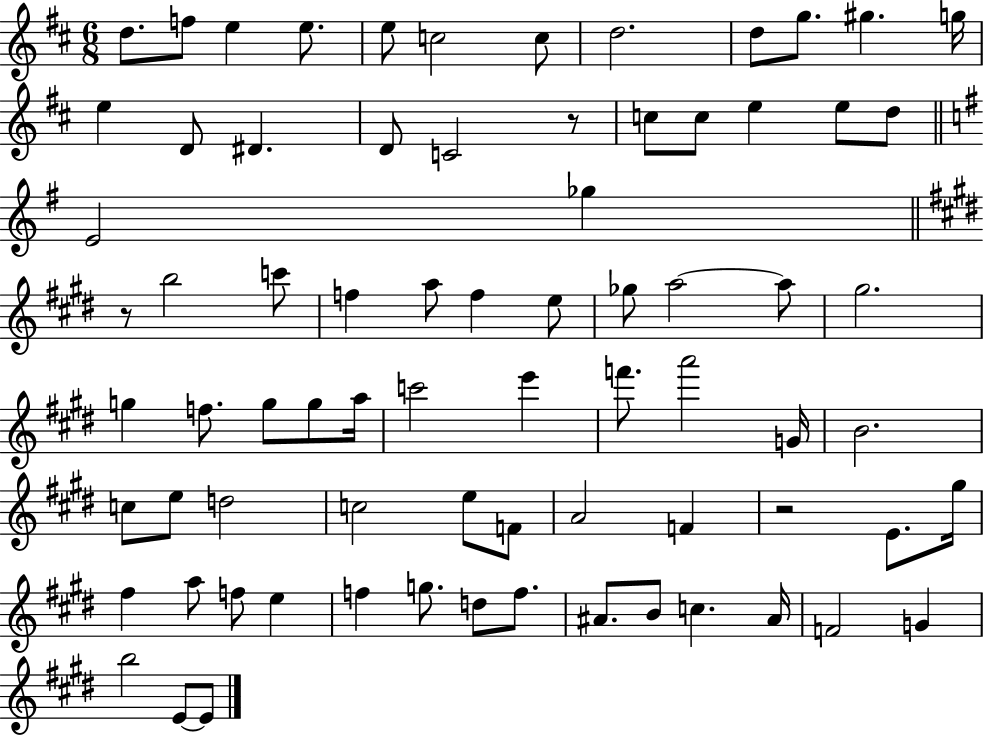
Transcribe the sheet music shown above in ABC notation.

X:1
T:
M:6/8
L:1/8
K:D
d3/2 =f e2 e3/2 | e =c4 =c | d6 | d g3/2 ^g3 =g/2 |
e2 D ^D3 | D =C4 z | =c =c e2 e d ||
K:Em
E4 _g2 ||
K:E
z b4 =c' | =f2 a =f2 e | _g a4- a | g6 |
=g2 =f3/2 =g =g a/2 | =c'4 e'2 | =f'3/2 a'4 =G/2 | B6 |
=c e =d4 | =c4 e =F | A4 =F2 | z4 E3/2 g/2 |
f2 a =f e2 | =f2 =g3/2 =d =f3/2 | ^A3/2 B =c3 ^A/2 | =F4 =G2 |
b4 E- E |]